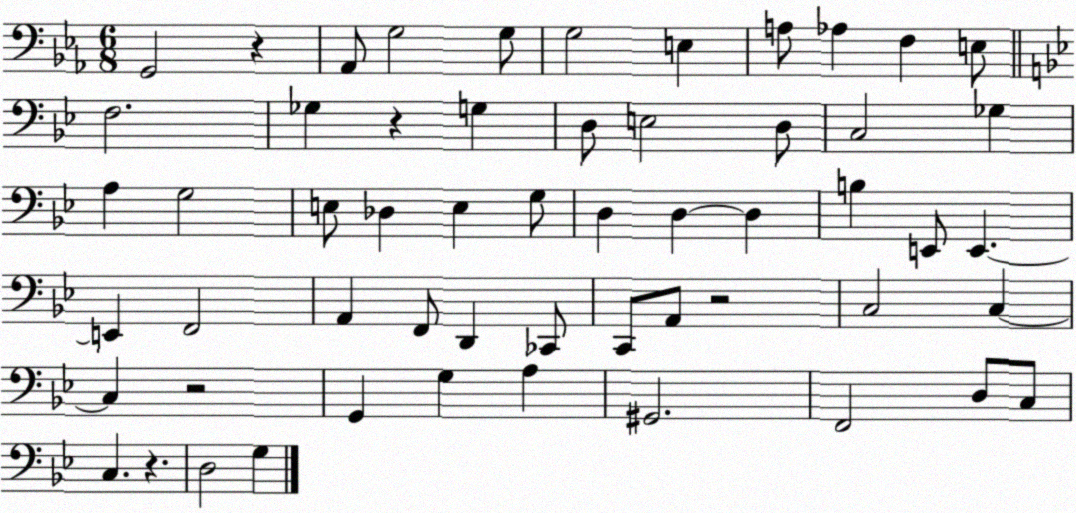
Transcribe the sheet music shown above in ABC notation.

X:1
T:
M:6/8
L:1/8
K:Eb clef=bass
G,,4 z2 | A,, G,4 G, | G,4 =E,2 | =A, _A,2 F,2 =E, ||
K:Bb clef=bass
F,6 | _G,2 z2 =G,2 | D, =E,4 D, | C,4 _G,2 |
A,2 G,4 | =E, _D,2 =E,2 G, | D,2 D,2- D,2 | =B,2 =E,, =E,,3- |
=E,,2 F,,4 | A,,2 F,, D,,2 _C,, | C,, A,, z4 | C,4 C,2- |
C,2 z4 | G,,2 G,2 A,2 | ^G,,6 | F,,4 D, C, |
C,3 z3 | D,4 G,2 |]